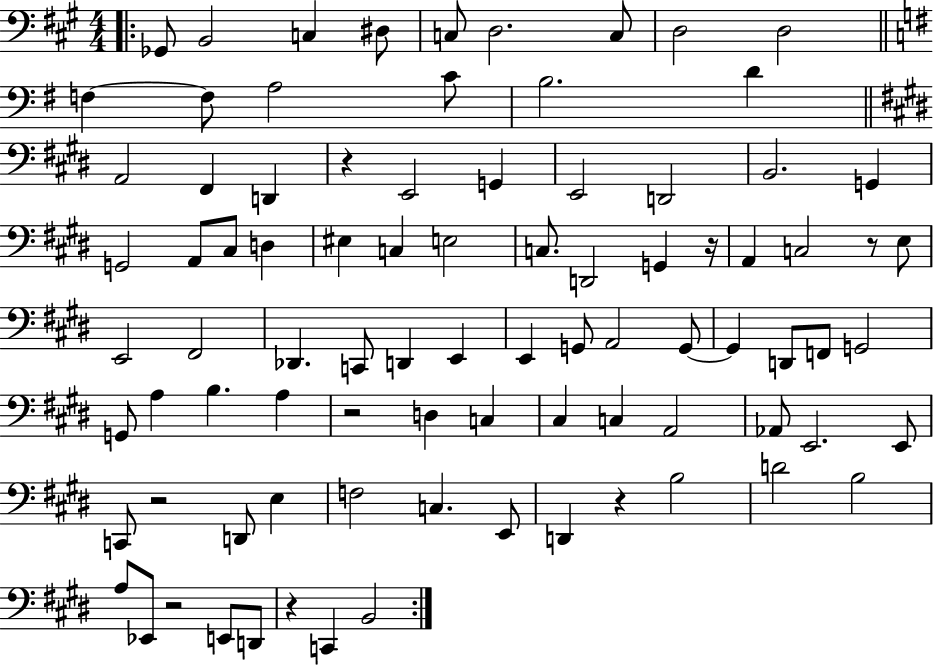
{
  \clef bass
  \numericTimeSignature
  \time 4/4
  \key a \major
  \repeat volta 2 { \bar ".|:" ges,8 b,2 c4 dis8 | c8 d2. c8 | d2 d2 | \bar "||" \break \key g \major f4~ f8 a2 c'8 | b2. d'4 | \bar "||" \break \key e \major a,2 fis,4 d,4 | r4 e,2 g,4 | e,2 d,2 | b,2. g,4 | \break g,2 a,8 cis8 d4 | eis4 c4 e2 | c8. d,2 g,4 r16 | a,4 c2 r8 e8 | \break e,2 fis,2 | des,4. c,8 d,4 e,4 | e,4 g,8 a,2 g,8~ | g,4 d,8 f,8 g,2 | \break g,8 a4 b4. a4 | r2 d4 c4 | cis4 c4 a,2 | aes,8 e,2. e,8 | \break c,8 r2 d,8 e4 | f2 c4. e,8 | d,4 r4 b2 | d'2 b2 | \break a8 ees,8 r2 e,8 d,8 | r4 c,4 b,2 | }
}